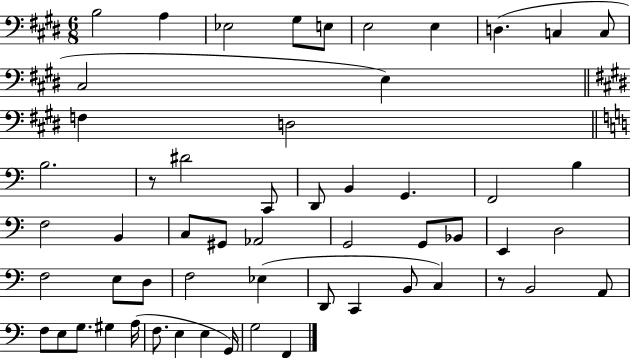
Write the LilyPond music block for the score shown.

{
  \clef bass
  \numericTimeSignature
  \time 6/8
  \key e \major
  b2 a4 | ees2 gis8 e8 | e2 e4 | d4.( c4 c8 | \break cis2 e4) | \bar "||" \break \key e \major f4 d2 | \bar "||" \break \key c \major b2. | r8 dis'2 c,8 | d,8 b,4 g,4. | f,2 b4 | \break f2 b,4 | c8 gis,8 aes,2 | g,2 g,8 bes,8 | e,4 d2 | \break f2 e8 d8 | f2 ees4( | d,8 c,4 b,8 c4) | r8 b,2 a,8 | \break f8 e8 g8. gis4 a16( | f8. e4 e4 g,16) | g2 f,4 | \bar "|."
}